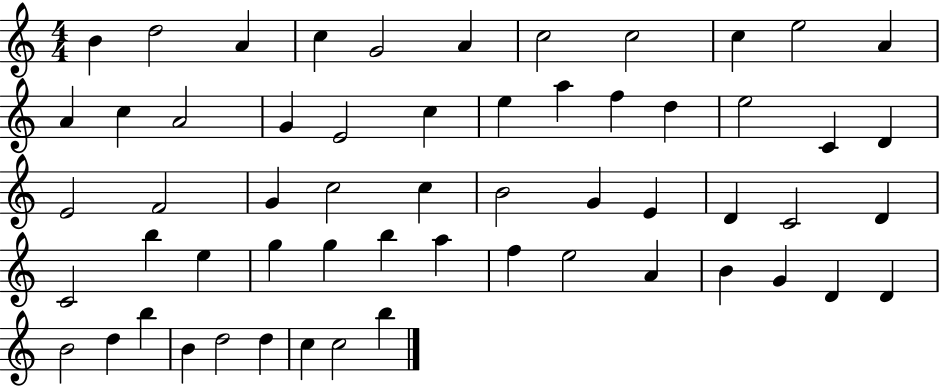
{
  \clef treble
  \numericTimeSignature
  \time 4/4
  \key c \major
  b'4 d''2 a'4 | c''4 g'2 a'4 | c''2 c''2 | c''4 e''2 a'4 | \break a'4 c''4 a'2 | g'4 e'2 c''4 | e''4 a''4 f''4 d''4 | e''2 c'4 d'4 | \break e'2 f'2 | g'4 c''2 c''4 | b'2 g'4 e'4 | d'4 c'2 d'4 | \break c'2 b''4 e''4 | g''4 g''4 b''4 a''4 | f''4 e''2 a'4 | b'4 g'4 d'4 d'4 | \break b'2 d''4 b''4 | b'4 d''2 d''4 | c''4 c''2 b''4 | \bar "|."
}